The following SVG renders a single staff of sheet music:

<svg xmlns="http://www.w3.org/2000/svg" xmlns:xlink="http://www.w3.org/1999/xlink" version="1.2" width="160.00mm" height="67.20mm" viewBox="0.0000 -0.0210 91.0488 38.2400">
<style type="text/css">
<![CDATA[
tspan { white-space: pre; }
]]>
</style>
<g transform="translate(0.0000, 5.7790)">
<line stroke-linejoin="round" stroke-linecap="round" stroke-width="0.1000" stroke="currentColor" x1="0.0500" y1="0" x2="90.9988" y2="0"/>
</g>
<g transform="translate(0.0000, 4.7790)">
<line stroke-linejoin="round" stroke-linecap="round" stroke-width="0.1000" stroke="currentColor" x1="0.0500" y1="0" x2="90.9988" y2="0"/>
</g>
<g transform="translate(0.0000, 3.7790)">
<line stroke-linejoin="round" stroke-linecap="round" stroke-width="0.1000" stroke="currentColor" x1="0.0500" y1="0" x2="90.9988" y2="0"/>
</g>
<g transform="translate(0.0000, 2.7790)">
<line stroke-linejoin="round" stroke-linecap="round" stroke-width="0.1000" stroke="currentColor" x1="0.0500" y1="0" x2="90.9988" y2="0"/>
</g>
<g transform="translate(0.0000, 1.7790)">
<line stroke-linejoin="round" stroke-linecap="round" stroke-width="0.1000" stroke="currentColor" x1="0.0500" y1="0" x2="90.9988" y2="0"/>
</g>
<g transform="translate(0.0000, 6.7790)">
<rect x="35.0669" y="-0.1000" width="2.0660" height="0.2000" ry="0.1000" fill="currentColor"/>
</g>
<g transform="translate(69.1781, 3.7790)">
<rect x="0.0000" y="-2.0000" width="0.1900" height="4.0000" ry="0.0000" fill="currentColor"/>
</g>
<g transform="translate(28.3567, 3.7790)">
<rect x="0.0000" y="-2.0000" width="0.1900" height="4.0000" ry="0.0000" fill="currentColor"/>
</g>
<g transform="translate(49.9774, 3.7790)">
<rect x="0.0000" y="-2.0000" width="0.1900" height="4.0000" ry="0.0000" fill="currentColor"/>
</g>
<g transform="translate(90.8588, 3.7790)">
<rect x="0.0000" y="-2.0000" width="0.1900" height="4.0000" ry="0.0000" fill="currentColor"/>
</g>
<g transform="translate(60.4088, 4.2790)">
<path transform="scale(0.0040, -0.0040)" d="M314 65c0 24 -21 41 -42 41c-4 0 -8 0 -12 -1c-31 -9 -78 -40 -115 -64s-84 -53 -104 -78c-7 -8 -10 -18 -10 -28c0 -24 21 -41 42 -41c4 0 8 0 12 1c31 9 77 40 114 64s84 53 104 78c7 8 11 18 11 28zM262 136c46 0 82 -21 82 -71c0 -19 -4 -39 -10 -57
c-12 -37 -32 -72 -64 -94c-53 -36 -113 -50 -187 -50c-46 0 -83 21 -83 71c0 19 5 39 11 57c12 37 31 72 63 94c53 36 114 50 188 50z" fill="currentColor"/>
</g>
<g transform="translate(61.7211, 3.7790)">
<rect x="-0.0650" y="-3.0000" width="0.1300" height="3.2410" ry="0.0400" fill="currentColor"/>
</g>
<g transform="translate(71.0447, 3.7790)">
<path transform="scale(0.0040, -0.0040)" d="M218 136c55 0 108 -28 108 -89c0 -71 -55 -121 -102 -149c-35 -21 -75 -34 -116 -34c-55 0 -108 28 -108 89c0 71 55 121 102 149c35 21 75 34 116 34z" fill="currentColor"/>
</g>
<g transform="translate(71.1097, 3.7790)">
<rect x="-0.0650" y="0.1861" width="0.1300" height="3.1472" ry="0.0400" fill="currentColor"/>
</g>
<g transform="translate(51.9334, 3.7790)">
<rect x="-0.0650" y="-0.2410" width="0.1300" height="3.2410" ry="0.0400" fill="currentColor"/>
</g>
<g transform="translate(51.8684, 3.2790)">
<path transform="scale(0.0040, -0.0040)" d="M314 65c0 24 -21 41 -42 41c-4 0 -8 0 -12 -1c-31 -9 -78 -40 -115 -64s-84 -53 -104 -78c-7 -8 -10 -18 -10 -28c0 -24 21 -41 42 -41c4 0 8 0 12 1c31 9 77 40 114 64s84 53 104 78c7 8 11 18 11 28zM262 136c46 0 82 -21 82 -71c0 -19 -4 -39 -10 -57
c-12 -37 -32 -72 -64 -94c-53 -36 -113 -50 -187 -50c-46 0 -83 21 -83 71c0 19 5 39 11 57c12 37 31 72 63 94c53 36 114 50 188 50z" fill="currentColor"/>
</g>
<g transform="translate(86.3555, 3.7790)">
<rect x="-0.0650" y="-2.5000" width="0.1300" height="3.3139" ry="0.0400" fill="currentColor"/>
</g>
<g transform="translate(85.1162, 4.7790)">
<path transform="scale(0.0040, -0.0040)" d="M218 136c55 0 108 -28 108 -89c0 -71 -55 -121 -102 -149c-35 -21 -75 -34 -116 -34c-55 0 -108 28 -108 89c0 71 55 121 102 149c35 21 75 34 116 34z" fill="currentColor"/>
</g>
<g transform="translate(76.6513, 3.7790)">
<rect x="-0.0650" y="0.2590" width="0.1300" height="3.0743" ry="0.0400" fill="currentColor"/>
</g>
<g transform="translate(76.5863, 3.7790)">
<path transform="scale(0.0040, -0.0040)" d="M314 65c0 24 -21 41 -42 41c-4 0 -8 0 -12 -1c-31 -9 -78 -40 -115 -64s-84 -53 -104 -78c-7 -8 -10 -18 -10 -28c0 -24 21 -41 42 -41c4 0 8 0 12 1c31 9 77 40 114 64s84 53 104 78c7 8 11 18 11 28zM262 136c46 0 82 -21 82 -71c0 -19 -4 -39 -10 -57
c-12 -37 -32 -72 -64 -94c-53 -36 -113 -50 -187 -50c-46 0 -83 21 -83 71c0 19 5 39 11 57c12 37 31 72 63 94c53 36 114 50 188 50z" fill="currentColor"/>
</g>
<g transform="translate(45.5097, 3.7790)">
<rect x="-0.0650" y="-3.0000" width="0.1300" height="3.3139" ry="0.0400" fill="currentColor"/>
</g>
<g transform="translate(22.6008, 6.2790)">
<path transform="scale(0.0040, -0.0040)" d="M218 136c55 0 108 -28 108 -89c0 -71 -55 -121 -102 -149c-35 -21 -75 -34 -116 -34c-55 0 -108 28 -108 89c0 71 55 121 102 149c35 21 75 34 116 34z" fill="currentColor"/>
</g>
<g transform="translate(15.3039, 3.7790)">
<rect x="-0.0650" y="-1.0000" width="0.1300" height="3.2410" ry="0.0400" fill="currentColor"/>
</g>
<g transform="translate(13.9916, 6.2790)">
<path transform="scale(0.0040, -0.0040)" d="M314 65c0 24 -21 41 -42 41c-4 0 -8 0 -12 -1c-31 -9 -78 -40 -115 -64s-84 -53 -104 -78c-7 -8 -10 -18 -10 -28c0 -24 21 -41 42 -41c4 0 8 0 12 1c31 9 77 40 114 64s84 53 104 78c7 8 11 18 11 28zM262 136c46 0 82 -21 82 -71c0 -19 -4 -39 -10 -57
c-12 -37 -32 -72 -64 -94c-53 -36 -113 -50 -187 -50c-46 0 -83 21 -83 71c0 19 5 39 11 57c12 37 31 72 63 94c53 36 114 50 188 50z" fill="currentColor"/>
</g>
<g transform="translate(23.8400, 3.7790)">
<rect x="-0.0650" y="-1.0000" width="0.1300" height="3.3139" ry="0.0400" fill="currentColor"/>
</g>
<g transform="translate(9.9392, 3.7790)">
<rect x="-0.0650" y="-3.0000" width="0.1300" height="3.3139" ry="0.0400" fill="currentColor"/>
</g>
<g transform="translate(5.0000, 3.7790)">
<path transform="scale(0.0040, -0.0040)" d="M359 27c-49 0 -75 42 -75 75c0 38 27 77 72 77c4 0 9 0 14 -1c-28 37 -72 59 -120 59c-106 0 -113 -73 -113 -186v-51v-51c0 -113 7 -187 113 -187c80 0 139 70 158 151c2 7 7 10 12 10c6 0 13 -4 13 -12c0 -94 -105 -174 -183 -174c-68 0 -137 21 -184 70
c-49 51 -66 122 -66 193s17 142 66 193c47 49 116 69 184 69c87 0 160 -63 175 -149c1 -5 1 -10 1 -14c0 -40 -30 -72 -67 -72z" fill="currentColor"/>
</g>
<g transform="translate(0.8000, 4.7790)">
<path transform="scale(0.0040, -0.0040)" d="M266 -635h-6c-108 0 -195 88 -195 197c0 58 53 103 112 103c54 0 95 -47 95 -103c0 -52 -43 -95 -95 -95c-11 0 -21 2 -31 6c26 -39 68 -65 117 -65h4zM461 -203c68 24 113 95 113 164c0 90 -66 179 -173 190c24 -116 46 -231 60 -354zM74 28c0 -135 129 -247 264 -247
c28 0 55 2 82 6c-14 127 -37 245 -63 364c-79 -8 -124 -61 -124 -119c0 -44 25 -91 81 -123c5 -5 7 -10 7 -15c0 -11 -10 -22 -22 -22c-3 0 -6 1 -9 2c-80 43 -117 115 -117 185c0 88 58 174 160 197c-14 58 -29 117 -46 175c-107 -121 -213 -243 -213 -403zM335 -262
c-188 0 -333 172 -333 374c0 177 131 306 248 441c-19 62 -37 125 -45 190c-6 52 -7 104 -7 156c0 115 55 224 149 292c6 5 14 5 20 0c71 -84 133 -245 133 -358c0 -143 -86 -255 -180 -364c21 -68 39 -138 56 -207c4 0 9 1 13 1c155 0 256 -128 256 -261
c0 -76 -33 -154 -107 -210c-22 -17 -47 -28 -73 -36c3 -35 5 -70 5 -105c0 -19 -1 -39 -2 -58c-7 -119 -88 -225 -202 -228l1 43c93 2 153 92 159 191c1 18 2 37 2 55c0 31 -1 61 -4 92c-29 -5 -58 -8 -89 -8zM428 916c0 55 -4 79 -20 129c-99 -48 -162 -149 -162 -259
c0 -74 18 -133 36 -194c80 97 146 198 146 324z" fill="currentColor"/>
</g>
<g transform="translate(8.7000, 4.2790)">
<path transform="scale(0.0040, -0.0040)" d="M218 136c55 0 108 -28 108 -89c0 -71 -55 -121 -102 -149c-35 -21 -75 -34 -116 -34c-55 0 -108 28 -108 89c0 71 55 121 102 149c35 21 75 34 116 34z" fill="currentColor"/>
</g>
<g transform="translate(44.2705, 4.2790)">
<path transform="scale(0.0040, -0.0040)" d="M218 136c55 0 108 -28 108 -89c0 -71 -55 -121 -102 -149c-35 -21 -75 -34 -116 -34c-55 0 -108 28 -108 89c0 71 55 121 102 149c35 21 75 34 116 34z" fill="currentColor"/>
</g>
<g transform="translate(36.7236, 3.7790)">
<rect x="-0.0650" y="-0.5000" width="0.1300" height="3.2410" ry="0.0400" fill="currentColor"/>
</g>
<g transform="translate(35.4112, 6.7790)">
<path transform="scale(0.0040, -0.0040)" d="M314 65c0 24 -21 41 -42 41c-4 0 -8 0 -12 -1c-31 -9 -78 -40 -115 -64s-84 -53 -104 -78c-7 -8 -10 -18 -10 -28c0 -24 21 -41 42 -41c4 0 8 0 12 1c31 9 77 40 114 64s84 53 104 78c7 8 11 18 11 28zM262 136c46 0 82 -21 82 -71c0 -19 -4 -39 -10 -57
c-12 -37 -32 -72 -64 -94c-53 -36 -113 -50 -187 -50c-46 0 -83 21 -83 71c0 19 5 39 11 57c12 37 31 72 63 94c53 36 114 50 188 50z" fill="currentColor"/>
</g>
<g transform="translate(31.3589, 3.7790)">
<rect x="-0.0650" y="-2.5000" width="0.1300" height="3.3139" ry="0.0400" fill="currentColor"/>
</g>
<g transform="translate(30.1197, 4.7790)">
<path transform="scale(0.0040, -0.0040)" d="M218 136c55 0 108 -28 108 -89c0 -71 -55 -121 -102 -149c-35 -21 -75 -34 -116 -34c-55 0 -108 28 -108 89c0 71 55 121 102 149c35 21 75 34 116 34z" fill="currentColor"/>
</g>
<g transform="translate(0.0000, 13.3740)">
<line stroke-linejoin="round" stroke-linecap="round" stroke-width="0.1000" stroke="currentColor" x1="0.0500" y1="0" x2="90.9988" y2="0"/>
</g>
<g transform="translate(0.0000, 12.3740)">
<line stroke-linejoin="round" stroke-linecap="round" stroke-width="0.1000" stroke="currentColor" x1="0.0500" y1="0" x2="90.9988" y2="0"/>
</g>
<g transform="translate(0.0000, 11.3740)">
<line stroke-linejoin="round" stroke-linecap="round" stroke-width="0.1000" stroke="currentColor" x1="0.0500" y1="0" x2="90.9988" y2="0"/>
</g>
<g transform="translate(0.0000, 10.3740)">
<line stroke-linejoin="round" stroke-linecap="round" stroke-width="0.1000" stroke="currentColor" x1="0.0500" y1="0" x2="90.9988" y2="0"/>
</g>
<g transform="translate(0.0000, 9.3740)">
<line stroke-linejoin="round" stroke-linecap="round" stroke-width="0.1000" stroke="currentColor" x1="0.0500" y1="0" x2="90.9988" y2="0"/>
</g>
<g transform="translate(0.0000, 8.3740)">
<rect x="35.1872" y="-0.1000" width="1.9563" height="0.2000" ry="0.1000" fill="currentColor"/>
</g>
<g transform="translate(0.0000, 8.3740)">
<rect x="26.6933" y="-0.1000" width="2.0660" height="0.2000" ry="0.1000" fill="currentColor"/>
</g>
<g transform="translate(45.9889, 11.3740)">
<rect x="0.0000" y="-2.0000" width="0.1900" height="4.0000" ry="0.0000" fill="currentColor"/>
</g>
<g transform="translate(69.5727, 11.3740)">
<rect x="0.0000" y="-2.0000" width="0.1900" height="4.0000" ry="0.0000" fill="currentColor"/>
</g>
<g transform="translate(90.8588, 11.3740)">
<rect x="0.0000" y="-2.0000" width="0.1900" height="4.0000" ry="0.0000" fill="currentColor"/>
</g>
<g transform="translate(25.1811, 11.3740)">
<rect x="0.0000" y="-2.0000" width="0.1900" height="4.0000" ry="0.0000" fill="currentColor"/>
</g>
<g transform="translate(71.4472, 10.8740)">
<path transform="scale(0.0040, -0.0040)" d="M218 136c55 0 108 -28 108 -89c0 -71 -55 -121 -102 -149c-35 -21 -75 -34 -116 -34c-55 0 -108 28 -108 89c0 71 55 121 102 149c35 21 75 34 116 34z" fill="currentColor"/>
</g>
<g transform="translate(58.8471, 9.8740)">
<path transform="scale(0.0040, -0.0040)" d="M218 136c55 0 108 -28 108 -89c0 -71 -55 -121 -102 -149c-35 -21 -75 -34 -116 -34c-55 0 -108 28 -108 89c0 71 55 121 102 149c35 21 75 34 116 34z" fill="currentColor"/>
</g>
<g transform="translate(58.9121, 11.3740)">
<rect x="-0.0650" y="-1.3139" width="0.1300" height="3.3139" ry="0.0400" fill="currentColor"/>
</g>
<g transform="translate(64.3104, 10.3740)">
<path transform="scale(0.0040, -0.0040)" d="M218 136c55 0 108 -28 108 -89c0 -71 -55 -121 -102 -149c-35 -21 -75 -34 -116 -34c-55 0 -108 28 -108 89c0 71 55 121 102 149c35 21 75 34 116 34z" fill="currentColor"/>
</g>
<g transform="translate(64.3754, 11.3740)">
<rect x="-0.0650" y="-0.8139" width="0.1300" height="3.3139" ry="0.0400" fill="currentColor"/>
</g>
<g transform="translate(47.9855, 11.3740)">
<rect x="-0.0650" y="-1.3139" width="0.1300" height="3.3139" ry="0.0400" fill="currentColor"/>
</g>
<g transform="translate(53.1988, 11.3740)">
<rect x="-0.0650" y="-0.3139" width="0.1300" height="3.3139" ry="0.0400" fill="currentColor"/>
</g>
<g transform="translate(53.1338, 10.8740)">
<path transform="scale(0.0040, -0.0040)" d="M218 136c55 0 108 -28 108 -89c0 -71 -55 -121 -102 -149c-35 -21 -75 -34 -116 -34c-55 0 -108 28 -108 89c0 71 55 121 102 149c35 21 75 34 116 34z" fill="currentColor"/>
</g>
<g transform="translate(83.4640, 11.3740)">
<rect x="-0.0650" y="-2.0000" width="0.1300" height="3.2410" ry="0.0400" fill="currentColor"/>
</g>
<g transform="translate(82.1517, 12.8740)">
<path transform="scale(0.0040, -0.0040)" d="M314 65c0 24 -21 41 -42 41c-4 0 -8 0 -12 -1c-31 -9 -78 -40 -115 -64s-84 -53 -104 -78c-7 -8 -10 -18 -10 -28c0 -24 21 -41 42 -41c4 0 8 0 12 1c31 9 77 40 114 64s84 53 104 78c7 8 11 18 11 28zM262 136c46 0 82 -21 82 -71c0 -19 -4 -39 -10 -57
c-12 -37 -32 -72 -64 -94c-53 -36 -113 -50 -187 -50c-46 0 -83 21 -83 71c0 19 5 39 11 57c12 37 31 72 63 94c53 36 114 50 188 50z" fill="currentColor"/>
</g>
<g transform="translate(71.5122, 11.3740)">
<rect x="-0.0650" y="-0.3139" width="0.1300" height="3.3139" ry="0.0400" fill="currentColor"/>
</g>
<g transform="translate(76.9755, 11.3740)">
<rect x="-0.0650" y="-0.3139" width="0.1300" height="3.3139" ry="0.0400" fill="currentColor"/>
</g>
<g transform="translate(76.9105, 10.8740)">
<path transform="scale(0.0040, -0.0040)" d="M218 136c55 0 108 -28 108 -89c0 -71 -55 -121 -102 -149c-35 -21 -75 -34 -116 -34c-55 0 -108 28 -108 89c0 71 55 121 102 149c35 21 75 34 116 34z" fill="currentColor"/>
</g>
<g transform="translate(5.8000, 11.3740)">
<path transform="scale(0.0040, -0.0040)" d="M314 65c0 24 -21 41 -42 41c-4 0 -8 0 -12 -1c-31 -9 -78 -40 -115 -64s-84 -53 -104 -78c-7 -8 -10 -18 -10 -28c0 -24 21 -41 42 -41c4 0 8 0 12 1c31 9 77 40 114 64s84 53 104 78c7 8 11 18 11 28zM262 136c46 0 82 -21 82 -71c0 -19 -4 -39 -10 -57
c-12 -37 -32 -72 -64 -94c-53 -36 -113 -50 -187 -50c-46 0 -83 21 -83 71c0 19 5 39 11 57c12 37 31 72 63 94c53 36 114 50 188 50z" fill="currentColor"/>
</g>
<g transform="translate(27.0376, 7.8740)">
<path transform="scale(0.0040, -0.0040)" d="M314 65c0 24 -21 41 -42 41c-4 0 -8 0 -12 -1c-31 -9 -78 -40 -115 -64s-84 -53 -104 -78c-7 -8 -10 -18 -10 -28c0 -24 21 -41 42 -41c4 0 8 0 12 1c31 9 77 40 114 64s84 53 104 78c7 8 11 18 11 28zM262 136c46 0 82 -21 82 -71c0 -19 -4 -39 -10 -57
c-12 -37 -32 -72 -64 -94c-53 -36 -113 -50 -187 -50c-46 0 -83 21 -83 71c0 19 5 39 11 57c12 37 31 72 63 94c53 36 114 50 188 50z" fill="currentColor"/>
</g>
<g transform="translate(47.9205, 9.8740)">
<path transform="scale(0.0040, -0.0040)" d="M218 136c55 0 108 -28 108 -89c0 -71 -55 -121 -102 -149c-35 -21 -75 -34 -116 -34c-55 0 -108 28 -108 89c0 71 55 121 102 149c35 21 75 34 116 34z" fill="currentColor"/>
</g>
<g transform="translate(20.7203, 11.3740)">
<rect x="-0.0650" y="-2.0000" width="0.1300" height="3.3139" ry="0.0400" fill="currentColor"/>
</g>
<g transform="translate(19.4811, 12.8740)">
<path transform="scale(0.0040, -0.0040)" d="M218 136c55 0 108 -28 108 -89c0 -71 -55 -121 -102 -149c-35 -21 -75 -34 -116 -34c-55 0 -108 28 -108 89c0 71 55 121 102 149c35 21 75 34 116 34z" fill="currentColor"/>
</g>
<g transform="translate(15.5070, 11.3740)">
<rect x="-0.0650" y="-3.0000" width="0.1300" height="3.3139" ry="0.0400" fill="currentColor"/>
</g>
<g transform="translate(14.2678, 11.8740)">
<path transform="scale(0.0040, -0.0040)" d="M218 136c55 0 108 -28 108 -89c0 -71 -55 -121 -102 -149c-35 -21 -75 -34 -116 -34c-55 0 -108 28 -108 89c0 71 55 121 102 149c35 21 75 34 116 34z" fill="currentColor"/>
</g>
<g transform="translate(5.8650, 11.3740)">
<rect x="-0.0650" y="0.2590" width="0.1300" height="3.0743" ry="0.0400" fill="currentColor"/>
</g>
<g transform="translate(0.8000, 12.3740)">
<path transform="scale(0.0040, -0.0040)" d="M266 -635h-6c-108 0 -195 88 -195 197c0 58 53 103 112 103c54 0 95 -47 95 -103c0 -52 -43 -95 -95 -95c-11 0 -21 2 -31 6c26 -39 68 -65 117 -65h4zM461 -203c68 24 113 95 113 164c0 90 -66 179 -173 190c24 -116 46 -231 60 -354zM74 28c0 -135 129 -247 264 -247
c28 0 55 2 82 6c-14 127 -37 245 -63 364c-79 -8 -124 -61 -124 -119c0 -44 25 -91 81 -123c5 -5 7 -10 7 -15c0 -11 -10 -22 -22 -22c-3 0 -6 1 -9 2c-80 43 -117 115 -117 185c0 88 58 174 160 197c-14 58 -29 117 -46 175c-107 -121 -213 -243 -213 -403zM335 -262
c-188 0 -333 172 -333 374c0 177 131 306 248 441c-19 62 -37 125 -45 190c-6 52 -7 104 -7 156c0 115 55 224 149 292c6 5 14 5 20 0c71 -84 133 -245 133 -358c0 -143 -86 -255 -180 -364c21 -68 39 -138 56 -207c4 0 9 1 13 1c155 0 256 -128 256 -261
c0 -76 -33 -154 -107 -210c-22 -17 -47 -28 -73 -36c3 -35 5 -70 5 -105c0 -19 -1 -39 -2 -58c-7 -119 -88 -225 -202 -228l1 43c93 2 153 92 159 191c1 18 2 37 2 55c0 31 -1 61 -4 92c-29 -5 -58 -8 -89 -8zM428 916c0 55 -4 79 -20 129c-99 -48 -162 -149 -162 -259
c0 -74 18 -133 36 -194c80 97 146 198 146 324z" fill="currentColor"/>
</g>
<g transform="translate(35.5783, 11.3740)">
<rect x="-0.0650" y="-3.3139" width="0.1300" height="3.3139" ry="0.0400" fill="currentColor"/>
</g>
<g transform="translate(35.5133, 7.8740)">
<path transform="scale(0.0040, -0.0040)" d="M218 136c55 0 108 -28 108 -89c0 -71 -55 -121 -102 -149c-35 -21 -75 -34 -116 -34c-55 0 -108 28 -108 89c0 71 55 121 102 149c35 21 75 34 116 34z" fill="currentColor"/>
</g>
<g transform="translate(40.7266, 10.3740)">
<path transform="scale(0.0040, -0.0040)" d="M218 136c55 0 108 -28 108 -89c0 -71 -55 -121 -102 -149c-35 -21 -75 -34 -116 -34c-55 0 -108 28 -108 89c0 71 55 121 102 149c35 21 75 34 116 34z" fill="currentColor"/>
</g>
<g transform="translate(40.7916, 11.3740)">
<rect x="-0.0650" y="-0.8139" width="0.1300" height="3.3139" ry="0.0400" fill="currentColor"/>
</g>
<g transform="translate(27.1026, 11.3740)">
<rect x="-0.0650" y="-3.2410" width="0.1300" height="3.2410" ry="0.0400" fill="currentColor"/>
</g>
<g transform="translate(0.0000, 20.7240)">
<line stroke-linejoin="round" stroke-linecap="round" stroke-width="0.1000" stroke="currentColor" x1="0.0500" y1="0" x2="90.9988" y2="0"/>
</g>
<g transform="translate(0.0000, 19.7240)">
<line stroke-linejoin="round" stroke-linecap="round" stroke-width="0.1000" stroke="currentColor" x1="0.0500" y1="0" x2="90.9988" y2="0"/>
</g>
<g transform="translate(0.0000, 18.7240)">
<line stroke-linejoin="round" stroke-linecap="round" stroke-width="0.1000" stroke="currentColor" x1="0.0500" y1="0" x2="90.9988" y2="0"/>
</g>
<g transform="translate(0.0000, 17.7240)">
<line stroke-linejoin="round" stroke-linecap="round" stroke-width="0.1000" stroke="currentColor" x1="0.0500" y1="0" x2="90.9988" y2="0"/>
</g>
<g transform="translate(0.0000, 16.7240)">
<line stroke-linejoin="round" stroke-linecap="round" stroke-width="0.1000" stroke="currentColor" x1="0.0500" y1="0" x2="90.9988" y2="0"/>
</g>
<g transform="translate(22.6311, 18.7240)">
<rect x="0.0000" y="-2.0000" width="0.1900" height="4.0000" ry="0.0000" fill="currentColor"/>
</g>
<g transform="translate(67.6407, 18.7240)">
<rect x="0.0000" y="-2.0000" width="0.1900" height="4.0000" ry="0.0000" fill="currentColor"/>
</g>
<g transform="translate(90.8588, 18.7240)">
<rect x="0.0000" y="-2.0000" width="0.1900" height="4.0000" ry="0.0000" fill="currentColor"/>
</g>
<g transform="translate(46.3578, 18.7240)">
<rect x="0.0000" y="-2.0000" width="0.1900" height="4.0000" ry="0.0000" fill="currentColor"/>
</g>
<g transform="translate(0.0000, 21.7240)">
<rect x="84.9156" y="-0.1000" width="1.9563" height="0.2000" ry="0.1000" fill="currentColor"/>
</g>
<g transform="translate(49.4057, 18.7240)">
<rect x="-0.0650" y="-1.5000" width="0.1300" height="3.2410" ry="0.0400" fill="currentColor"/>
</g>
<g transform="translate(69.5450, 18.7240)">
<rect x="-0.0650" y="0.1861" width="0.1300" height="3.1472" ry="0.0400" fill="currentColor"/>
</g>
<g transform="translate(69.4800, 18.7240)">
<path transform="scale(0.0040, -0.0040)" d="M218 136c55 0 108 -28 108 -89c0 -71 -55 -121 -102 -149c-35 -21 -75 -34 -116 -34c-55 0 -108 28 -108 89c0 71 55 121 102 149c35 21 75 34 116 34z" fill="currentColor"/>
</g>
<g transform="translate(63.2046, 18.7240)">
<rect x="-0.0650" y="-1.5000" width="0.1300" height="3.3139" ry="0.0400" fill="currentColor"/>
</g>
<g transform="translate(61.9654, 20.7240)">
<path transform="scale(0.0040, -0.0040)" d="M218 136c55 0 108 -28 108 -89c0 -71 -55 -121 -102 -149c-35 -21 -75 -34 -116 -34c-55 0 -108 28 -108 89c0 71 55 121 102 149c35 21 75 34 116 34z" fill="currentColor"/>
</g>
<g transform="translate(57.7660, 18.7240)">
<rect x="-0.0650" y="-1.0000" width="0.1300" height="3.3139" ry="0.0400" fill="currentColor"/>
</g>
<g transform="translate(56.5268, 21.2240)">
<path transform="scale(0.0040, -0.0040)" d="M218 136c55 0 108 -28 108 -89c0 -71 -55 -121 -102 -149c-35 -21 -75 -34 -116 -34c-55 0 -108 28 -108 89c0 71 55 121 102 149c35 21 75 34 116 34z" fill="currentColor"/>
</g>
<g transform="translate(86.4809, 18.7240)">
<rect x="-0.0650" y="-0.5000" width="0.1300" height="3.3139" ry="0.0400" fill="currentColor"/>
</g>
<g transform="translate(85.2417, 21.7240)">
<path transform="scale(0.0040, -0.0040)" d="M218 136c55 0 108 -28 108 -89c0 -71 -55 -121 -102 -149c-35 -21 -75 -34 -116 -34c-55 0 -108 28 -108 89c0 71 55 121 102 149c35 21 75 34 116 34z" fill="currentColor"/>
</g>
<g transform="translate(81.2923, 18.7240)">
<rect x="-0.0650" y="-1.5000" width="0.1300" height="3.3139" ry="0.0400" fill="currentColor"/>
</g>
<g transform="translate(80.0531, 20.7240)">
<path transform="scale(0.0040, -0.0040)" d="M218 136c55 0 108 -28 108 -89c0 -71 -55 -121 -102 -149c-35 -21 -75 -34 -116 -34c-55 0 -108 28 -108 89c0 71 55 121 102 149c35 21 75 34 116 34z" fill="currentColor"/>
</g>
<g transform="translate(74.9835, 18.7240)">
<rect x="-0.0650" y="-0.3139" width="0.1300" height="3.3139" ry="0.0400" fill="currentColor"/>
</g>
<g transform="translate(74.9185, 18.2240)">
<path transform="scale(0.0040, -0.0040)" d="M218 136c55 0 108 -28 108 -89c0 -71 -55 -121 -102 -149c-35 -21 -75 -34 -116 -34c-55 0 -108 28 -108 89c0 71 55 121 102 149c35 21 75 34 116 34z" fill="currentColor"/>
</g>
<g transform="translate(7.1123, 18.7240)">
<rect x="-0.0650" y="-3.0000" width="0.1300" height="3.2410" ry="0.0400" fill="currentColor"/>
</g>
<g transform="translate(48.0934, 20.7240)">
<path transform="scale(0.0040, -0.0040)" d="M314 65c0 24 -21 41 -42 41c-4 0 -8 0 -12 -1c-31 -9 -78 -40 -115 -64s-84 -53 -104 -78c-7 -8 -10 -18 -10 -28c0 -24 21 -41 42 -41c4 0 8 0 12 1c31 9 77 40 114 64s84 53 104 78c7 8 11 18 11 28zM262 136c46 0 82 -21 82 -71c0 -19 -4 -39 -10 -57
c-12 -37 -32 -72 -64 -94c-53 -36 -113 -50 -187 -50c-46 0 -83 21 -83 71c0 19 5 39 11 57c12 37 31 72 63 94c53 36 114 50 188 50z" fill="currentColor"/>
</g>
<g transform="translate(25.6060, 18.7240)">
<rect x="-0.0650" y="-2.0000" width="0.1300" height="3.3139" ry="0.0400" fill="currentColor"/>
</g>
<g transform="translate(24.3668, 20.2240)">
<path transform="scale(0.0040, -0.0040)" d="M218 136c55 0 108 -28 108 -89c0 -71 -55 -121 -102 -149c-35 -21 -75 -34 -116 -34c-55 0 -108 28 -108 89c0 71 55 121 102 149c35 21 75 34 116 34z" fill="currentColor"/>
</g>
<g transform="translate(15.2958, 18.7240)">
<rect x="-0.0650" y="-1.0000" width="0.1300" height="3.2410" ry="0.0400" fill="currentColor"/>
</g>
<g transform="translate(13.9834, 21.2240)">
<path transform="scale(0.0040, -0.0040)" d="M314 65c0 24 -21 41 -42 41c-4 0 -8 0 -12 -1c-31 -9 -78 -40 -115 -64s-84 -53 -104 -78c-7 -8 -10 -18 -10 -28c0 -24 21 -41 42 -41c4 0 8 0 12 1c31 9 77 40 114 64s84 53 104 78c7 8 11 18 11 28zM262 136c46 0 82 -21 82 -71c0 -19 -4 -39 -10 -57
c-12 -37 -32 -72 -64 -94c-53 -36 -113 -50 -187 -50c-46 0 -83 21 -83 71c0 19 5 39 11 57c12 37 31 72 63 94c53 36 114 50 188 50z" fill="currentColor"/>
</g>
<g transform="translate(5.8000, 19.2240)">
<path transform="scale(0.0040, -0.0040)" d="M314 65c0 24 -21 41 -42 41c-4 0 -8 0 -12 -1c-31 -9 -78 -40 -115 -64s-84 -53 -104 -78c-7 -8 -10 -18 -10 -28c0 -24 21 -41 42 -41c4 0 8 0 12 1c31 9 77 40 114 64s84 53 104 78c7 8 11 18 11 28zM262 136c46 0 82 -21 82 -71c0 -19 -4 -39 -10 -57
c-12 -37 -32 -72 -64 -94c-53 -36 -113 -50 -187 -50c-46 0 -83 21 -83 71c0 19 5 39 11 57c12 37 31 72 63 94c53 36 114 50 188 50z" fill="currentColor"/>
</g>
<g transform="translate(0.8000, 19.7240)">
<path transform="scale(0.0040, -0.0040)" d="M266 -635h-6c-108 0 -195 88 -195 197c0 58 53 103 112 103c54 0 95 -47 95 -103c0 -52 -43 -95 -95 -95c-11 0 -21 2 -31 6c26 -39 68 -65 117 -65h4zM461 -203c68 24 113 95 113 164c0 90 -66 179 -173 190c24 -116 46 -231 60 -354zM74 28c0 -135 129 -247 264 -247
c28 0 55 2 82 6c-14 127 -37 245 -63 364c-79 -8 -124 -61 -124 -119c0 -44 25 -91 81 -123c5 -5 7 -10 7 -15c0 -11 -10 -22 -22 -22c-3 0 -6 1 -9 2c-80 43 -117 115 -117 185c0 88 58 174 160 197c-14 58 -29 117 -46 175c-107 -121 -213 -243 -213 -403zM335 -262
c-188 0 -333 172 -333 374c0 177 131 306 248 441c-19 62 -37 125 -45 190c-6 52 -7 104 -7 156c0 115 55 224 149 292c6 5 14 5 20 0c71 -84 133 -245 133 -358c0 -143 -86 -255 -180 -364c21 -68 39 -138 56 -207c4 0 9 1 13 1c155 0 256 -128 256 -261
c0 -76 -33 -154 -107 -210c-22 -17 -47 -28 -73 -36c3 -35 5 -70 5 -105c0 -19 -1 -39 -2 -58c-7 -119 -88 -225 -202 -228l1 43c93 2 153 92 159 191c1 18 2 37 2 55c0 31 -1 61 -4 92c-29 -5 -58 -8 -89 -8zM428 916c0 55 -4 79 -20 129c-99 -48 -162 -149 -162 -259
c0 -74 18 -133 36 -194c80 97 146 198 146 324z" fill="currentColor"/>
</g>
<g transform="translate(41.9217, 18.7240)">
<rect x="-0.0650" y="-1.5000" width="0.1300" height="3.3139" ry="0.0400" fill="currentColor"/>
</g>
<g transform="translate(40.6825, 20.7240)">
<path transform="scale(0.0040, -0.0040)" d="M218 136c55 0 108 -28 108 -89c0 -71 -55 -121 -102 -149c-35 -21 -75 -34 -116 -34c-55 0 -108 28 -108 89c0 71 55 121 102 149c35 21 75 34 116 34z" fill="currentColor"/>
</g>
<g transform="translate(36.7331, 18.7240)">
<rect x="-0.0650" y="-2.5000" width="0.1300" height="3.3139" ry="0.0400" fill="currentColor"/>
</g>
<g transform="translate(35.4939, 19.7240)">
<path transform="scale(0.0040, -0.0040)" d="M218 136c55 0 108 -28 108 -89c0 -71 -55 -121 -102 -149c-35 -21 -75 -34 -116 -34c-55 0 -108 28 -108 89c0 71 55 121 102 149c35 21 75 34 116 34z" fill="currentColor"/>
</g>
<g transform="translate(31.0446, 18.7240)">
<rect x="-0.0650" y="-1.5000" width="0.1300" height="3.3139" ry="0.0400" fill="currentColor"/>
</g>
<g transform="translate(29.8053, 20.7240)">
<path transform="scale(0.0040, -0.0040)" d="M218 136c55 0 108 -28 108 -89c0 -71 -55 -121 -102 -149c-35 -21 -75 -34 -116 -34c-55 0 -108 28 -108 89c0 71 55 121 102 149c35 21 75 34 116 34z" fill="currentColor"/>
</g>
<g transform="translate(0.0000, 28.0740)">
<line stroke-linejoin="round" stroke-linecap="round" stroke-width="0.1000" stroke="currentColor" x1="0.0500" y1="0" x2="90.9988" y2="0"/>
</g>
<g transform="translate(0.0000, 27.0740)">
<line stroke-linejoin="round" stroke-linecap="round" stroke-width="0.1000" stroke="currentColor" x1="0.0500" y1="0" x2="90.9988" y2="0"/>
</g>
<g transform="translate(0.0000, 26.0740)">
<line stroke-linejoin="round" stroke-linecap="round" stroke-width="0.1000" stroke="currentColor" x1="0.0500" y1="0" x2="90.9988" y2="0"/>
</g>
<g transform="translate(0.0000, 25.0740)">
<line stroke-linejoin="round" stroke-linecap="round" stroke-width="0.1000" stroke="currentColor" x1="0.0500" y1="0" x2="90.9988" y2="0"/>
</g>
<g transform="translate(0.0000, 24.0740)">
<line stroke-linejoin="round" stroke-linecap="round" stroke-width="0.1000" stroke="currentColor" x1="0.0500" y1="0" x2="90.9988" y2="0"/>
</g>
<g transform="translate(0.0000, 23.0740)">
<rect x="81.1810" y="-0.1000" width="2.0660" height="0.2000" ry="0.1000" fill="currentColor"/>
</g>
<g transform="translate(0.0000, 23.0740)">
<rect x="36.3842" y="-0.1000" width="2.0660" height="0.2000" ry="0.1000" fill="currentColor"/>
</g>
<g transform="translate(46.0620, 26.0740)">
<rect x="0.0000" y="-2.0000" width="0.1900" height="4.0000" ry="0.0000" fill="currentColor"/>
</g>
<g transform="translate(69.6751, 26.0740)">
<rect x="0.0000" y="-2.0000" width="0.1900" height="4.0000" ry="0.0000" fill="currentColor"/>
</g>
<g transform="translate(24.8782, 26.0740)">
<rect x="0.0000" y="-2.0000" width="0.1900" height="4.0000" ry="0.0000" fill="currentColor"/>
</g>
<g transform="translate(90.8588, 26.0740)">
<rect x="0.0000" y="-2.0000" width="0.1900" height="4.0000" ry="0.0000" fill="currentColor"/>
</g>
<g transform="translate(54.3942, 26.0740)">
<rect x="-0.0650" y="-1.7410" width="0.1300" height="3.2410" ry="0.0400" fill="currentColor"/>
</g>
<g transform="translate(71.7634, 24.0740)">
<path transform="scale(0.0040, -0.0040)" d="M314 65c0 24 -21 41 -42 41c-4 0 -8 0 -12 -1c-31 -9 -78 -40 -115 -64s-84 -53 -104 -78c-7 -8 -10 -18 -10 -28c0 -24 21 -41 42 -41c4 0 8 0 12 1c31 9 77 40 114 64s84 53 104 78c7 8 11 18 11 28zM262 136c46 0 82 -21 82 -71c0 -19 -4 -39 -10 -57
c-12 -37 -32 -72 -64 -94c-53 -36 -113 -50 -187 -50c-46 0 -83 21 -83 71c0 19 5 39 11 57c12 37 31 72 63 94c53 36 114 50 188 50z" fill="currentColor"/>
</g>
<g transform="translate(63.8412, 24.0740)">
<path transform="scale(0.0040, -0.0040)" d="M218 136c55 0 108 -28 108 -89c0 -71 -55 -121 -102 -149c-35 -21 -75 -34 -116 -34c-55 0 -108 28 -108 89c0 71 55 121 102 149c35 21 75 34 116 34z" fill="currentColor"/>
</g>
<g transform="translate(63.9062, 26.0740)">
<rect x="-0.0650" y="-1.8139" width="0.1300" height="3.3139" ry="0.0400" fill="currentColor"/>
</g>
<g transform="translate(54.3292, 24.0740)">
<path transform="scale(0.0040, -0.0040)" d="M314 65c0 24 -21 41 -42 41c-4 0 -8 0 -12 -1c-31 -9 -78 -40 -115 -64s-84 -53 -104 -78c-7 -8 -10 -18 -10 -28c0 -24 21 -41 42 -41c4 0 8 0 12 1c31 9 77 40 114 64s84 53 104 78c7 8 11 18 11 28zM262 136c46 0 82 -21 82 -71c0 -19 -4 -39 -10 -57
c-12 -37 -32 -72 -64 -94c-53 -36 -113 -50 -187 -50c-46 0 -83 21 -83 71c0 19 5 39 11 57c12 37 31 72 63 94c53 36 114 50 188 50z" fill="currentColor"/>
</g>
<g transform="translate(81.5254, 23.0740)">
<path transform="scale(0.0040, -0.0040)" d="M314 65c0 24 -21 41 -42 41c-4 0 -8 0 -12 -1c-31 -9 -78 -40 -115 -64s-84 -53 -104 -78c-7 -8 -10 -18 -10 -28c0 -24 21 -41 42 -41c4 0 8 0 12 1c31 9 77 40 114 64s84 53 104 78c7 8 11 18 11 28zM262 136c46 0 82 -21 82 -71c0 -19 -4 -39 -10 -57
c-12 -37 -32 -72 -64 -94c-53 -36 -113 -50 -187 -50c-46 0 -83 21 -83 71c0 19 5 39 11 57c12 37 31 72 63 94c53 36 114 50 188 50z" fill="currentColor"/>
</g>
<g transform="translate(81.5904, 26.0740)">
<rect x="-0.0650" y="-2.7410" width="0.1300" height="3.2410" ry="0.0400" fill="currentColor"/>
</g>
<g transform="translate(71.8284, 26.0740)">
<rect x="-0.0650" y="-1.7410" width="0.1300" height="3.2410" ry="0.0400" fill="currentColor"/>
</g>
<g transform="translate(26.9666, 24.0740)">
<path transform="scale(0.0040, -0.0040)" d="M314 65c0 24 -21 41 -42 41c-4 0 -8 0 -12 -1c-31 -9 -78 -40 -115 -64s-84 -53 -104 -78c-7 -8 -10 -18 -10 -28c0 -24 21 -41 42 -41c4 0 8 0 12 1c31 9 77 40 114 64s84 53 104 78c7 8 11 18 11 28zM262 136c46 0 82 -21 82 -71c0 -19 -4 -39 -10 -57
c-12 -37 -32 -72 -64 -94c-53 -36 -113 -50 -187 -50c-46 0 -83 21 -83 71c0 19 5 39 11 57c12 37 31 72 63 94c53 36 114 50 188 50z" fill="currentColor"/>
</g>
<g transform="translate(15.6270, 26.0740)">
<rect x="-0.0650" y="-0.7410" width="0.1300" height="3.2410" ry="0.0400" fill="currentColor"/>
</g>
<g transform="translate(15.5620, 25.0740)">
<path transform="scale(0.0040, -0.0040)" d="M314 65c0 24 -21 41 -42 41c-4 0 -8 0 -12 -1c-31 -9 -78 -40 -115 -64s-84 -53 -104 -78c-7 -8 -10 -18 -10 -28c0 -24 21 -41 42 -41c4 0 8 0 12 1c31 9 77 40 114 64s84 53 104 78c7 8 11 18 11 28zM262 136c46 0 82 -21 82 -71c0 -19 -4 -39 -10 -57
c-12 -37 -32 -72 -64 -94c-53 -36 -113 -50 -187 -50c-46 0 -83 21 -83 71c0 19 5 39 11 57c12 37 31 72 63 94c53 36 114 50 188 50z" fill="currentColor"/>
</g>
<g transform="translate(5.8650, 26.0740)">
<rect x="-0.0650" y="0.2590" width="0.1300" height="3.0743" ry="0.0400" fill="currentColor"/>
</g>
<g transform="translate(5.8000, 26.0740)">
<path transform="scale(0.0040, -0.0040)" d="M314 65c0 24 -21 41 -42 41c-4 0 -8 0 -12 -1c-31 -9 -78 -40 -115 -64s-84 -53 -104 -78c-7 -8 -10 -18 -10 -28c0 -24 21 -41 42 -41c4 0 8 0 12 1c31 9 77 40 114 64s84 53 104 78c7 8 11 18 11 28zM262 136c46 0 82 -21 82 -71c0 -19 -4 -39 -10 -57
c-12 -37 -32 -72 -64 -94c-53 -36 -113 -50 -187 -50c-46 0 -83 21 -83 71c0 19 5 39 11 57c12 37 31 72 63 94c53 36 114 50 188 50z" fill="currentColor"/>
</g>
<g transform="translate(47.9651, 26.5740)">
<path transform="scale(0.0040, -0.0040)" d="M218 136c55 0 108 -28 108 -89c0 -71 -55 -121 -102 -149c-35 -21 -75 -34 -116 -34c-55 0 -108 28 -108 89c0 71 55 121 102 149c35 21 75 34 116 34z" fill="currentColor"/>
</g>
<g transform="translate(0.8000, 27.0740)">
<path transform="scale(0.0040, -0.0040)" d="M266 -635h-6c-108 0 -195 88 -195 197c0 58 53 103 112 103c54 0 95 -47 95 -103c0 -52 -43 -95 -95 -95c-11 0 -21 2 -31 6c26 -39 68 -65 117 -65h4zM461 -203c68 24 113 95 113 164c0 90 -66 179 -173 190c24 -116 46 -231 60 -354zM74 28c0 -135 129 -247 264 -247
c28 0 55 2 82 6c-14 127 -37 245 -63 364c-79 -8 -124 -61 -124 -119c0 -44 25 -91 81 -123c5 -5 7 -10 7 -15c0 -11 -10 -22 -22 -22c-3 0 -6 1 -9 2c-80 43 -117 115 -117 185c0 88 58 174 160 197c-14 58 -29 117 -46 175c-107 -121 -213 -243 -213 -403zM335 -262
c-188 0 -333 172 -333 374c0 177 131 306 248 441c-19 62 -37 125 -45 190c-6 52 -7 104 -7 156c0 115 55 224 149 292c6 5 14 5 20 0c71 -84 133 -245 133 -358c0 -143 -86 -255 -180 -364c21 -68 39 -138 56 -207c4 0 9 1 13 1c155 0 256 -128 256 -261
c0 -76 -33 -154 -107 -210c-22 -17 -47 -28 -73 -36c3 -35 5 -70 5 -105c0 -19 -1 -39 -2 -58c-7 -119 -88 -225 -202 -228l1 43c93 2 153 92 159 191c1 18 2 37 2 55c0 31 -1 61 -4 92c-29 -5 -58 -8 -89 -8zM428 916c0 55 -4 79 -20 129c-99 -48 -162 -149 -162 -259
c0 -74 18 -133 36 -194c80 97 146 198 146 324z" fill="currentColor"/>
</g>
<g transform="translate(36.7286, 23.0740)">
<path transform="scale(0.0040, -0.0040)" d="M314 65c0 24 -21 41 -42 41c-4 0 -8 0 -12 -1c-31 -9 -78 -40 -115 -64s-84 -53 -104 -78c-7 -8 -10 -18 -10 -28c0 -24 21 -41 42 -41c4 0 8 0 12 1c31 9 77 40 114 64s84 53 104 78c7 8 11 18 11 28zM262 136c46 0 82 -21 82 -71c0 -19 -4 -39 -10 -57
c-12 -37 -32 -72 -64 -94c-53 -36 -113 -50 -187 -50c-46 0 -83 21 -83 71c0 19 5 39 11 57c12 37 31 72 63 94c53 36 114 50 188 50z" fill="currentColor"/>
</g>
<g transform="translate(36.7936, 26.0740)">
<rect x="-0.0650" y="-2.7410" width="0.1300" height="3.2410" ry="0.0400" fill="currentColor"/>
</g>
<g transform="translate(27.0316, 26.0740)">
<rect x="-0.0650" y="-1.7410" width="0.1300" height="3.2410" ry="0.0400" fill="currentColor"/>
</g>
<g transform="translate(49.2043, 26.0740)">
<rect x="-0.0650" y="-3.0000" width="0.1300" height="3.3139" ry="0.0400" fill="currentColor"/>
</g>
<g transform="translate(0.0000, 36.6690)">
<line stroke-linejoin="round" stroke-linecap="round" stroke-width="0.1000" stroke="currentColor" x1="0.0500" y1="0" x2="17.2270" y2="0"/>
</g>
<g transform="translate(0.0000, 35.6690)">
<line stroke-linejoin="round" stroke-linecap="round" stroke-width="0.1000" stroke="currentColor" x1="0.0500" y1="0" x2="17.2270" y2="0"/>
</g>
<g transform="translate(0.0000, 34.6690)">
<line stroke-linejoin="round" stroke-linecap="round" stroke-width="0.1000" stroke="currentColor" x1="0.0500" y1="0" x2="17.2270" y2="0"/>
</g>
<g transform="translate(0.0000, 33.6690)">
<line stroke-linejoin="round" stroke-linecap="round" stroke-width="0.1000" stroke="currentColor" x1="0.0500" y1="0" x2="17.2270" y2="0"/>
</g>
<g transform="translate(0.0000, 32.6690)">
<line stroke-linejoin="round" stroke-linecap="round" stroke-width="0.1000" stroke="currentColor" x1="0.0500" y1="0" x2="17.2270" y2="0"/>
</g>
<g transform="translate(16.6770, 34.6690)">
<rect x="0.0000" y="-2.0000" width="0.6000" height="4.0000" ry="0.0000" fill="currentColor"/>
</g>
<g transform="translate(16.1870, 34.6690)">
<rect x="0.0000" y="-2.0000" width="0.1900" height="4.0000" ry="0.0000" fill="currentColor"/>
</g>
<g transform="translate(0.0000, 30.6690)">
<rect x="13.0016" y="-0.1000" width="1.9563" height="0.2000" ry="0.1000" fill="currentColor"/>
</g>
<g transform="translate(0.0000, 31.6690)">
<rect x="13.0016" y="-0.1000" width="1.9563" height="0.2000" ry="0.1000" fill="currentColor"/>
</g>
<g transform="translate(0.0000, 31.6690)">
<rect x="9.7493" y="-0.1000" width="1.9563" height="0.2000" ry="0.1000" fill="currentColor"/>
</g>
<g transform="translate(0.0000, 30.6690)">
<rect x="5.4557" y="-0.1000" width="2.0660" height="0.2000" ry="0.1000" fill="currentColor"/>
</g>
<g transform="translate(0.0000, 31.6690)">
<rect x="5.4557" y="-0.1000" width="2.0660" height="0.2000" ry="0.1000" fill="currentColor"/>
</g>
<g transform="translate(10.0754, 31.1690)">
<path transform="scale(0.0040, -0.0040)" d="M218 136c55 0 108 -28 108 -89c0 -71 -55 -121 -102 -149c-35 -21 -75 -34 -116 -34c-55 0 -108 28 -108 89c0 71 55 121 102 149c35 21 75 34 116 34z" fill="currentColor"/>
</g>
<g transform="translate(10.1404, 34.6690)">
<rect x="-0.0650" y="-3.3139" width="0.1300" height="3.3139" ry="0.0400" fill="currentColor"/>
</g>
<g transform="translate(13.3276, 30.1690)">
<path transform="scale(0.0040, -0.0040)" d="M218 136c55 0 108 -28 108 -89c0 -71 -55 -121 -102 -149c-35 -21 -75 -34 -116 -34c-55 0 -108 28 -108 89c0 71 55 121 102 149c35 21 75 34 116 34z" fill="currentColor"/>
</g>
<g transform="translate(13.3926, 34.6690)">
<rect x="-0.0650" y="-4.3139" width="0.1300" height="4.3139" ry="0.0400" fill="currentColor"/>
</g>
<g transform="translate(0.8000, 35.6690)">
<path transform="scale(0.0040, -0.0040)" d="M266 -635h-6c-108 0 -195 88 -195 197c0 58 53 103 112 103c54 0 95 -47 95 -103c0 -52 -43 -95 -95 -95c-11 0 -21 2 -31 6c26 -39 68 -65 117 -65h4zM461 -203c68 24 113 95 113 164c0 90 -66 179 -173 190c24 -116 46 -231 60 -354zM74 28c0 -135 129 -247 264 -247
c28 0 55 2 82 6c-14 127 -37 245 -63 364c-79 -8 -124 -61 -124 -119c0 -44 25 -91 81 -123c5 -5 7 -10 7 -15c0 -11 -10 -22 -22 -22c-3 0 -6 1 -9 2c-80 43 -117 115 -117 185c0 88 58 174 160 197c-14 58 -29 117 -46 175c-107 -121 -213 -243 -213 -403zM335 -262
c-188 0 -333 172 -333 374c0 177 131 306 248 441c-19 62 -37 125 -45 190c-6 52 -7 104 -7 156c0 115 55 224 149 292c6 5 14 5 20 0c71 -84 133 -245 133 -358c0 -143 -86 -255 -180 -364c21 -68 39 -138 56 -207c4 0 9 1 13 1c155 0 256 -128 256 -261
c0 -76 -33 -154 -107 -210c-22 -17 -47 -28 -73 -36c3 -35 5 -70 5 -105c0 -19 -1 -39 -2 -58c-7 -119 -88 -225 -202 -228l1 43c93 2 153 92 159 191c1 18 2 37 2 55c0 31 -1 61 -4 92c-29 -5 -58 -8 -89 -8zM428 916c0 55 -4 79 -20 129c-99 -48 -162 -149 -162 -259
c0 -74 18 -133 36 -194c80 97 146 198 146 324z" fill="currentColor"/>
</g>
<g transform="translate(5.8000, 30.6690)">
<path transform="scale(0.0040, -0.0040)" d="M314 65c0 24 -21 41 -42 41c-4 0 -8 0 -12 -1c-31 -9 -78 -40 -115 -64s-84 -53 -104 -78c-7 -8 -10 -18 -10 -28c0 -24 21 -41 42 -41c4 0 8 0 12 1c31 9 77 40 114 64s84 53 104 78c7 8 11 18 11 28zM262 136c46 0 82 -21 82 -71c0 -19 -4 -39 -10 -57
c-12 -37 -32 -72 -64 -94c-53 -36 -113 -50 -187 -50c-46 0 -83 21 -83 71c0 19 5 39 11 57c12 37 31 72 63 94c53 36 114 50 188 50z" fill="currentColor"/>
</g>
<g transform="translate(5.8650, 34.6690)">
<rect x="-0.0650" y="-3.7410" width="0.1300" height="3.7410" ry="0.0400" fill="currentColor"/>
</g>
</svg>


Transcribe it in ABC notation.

X:1
T:
M:C
L:1/8
K:C
A2 D4 D2 | G2 C4 A2 | c4 A4 | B2 B4 G2 |
B4 A2 F2 | b4 b2 d2 | e2 c2 e2 d2 | c2 c2 F4 |
A4 D4 | F2 E2 G2 E2 | E4 D2 E2 | B2 c2 E2 C2 |
B4 d4 | f4 a4 | A2 f4 f2 | f4 a4 |
c'4 b2 d'2 |]